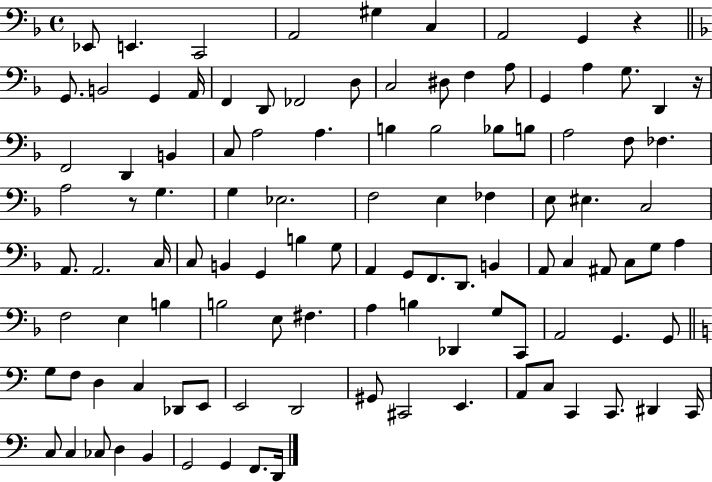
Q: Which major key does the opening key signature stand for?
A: F major